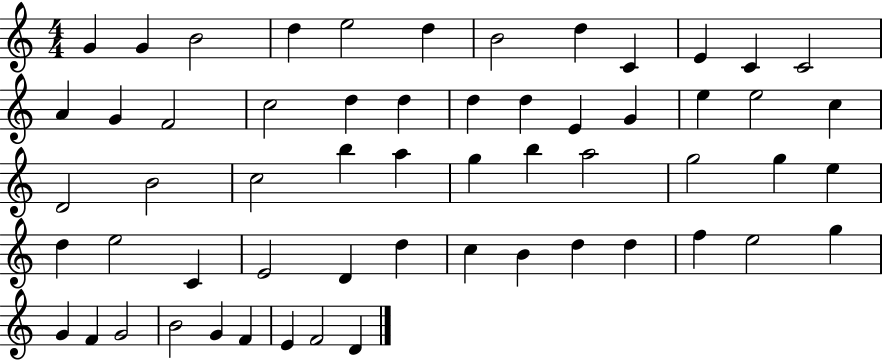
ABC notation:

X:1
T:
M:4/4
L:1/8
K:C
G2 G2 B4 | d2 e4 d2 | B4 d2 C2 | E2 C2 C4 |
A2 G2 F4 | c4 d2 d2 | d2 d2 E2 G2 | e2 e4 c2 |
D4 B4 | c4 b2 a2 | g2 b2 a4 | g4 g2 e2 |
d2 e4 C2 | E4 D2 d2 | c2 B2 d2 d2 | f2 e4 g2 |
G2 F2 G4 | B4 G2 F2 | E2 F4 D2 |]